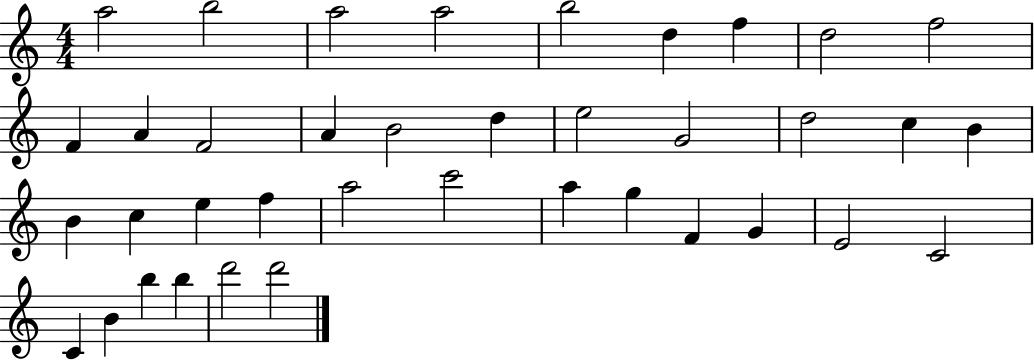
A5/h B5/h A5/h A5/h B5/h D5/q F5/q D5/h F5/h F4/q A4/q F4/h A4/q B4/h D5/q E5/h G4/h D5/h C5/q B4/q B4/q C5/q E5/q F5/q A5/h C6/h A5/q G5/q F4/q G4/q E4/h C4/h C4/q B4/q B5/q B5/q D6/h D6/h